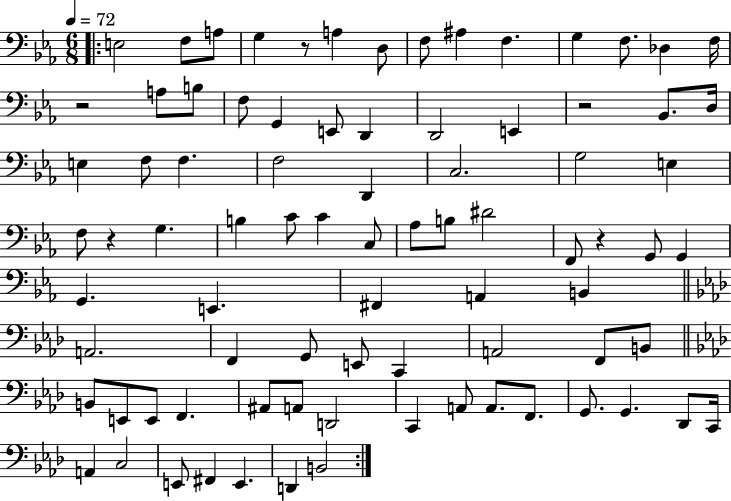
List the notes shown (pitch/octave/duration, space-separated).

E3/h F3/e A3/e G3/q R/e A3/q D3/e F3/e A#3/q F3/q. G3/q F3/e. Db3/q F3/s R/h A3/e B3/e F3/e G2/q E2/e D2/q D2/h E2/q R/h Bb2/e. D3/s E3/q F3/e F3/q. F3/h D2/q C3/h. G3/h E3/q F3/e R/q G3/q. B3/q C4/e C4/q C3/e Ab3/e B3/e D#4/h F2/e R/q G2/e G2/q G2/q. E2/q. F#2/q A2/q B2/q A2/h. F2/q G2/e E2/e C2/q A2/h F2/e B2/e B2/e E2/e E2/e F2/q. A#2/e A2/e D2/h C2/q A2/e A2/e. F2/e. G2/e. G2/q. Db2/e C2/s A2/q C3/h E2/e F#2/q E2/q. D2/q B2/h